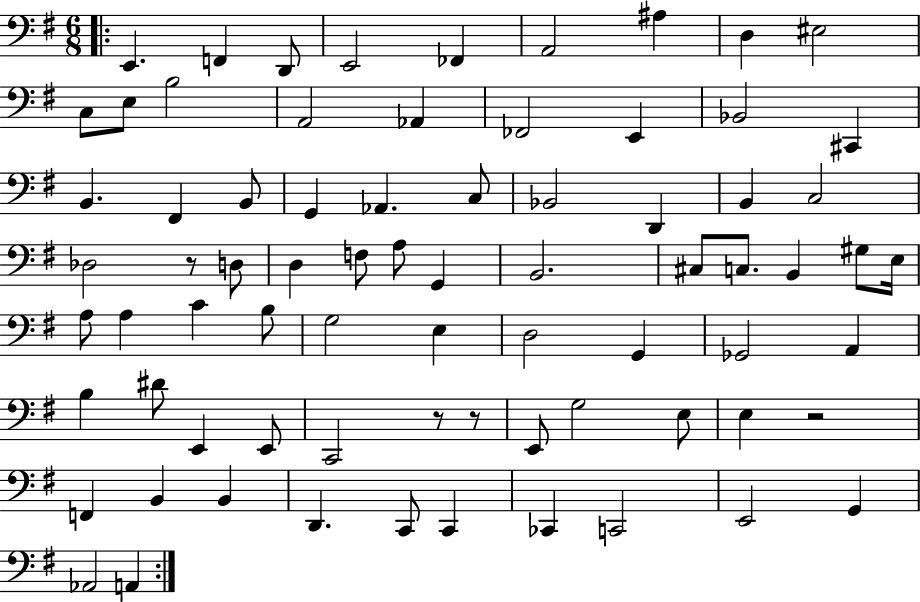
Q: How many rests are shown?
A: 4